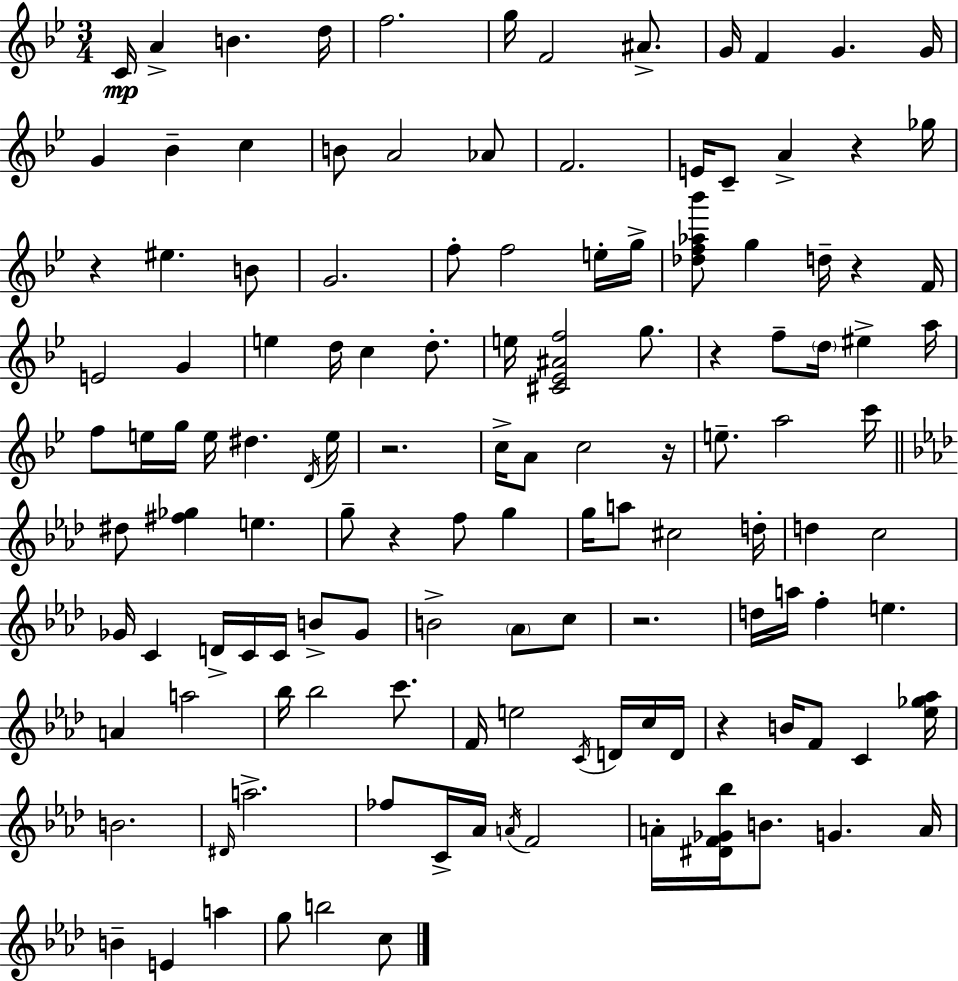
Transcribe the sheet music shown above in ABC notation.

X:1
T:
M:3/4
L:1/8
K:Gm
!mp!C/2 !accent!A2 =B3 d/2 | f6 | g/2 F4 !accent!^A3/2 | G/2 F2 G3 G/2 |
G2 !tenuto!B2 c2 | =B A4 _A | F6 | =E/2 !tenuto!C !accent!A2 z2 _g/2 |
z2 ^e3 =B | G6 | .f f4 .=e/2 !accent!g/2 | [_df_ab'] g2 !tenuto!=d/2 z2 F/2 |
=E4 G2 | =e2 d/2 c2 .d3/2 | =e/2 [^C_E^Af]4 g3/2 | z2 !tenuto!f d/2 !accent!^e2 a/2 |
f =e/2 g/2 =e/2 ^d3 {/=D/2} =e/2 | z6 | !accent!c/2 A c4 z/2 | !tenuto!=e3/2 a4 c'/2 ||
K:Ab
^d [^f_g]2 =e3 | !tenuto!g z2 f g2 | g/2 =a ^c4 .=d/2 | =d2 c4 |
_G/2 C2 !accent!=D/2 C/2 C/2 !accent!=B _G | !accent!=B4 A c | z6 | =d/2 =a/2 .f2 =e3 |
=A2 =a4 | b/2 b4 c'3/2 | F/2 =e4 {/C/2} =D/2 c/2 =D/2 | z2 =B/2 F C2 [e_ga]/2 |
=B6 | {^D/2} !accent!=a6 | _f !accent!C/2 A/2 {/=A/2} =F4 | .=A/2 [^DF_Gb]/2 =B3/2 =G3 =A/2 |
!tenuto!=B2 =E2 =a2 | g =b4 c |]